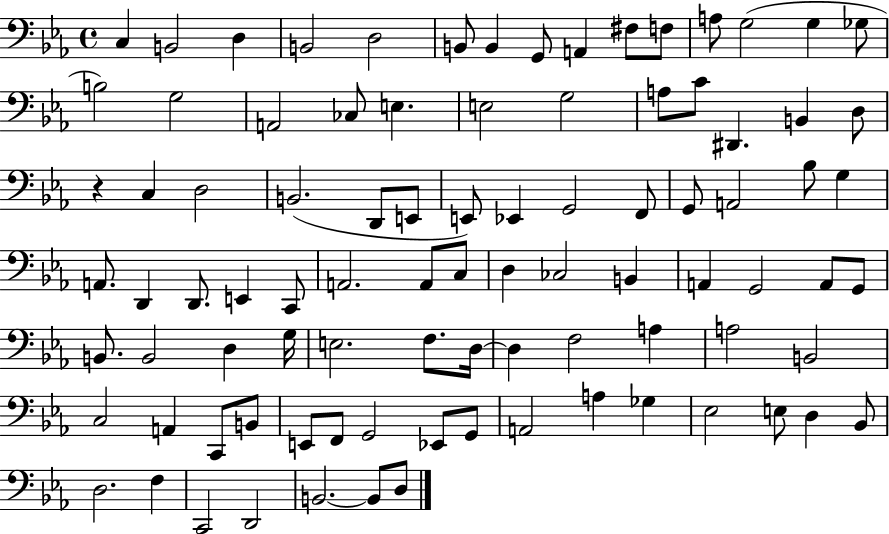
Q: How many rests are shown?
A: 1